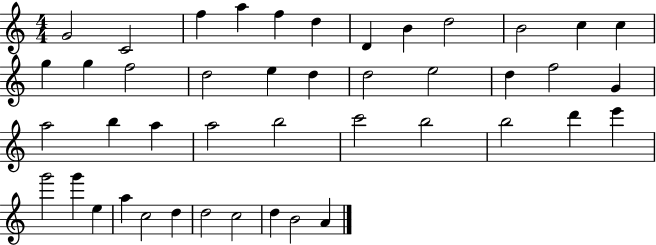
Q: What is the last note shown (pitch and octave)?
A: A4